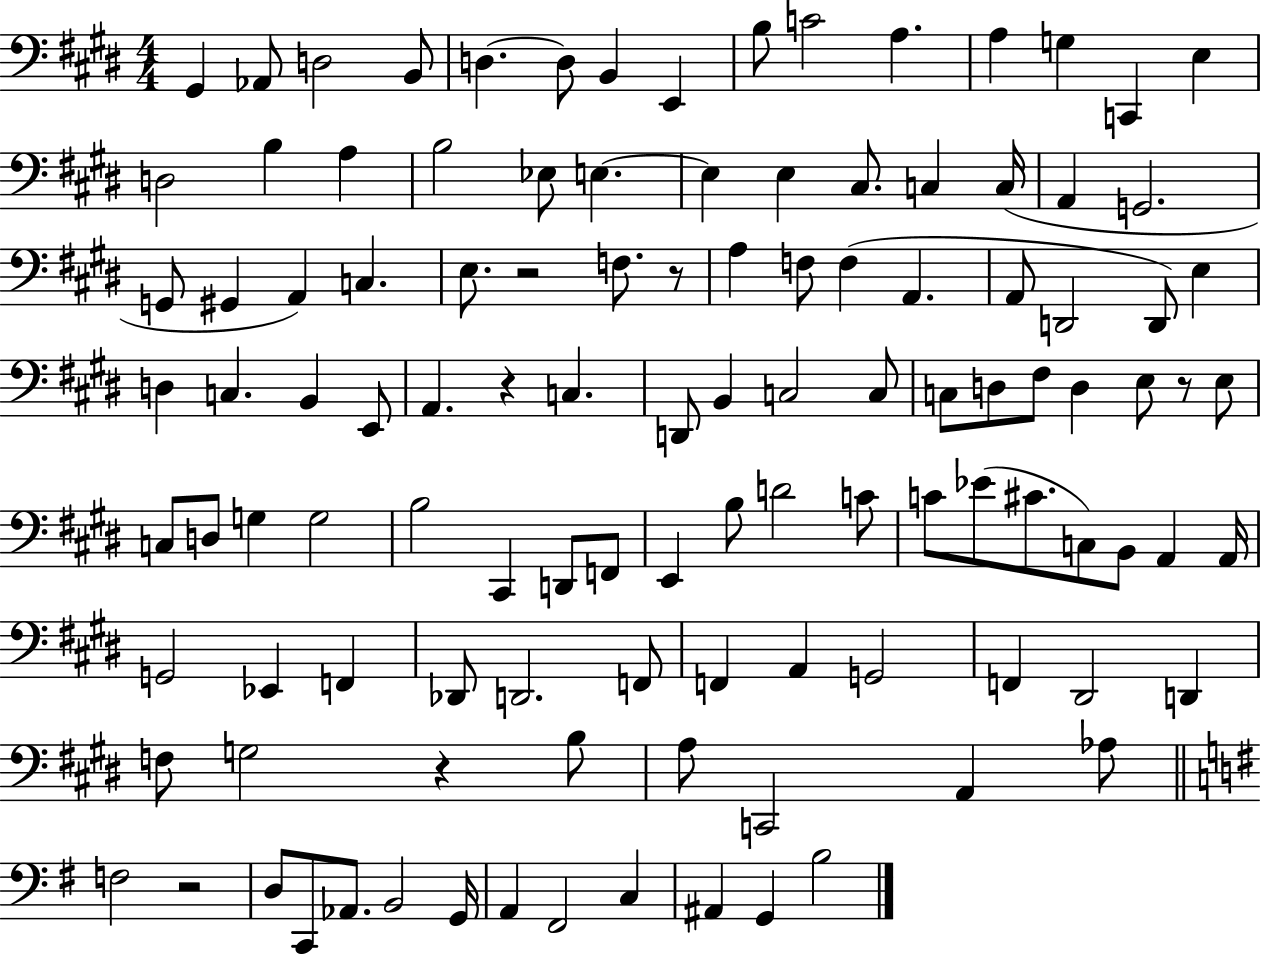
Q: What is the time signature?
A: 4/4